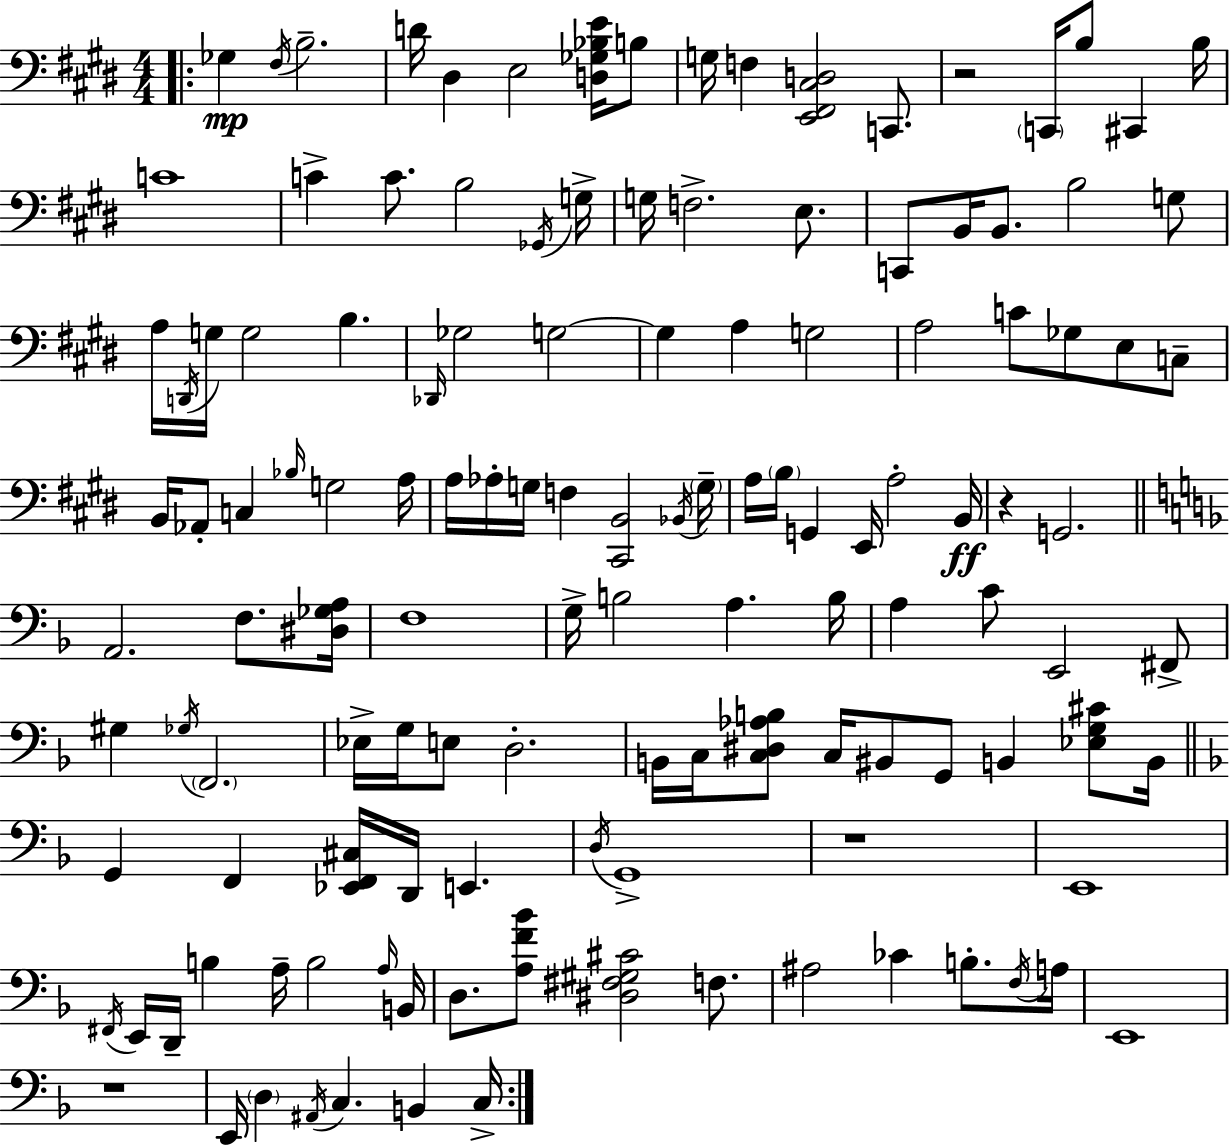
{
  \clef bass
  \numericTimeSignature
  \time 4/4
  \key e \major
  \repeat volta 2 { \bar ".|:" ges4\mp \acciaccatura { fis16 } b2.-- | d'16 dis4 e2 <d ges bes e'>16 b8 | g16 f4 <e, fis, cis d>2 c,8. | r2 \parenthesize c,16 b8 cis,4 b16 | \break c'1 | c'4-> c'8. b2 \acciaccatura { ges,16 } g16-> | g16 f2.-> e8. | c,8 b,16 b,8. b2 g8 | \break a16 \acciaccatura { d,16 } g16 g2 b4. | \grace { des,16 } ges2 g2~ | g4 a4 g2 | a2 c'8 ges8 e8 c8-- | \break b,16 aes,8-. c4 \grace { bes16 } g2 a16 | a16 aes16-. g16 f4 <cis, b,>2 \acciaccatura { bes,16 } \parenthesize g16-- | a16 \parenthesize b16 g,4 e,16 a2-. b,16\ff | r4 g,2. | \break \bar "||" \break \key f \major a,2. f8. <dis ges a>16 | f1 | g16-> b2 a4. b16 | a4 c'8 e,2 fis,8-> | \break gis4 \acciaccatura { ges16 } \parenthesize f,2. | ees16-> g16 e8 d2.-. | b,16 c16 <c dis aes b>8 c16 bis,8 g,8 b,4 <ees g cis'>8 b,16 | \bar "||" \break \key d \minor g,4 f,4 <ees, f, cis>16 d,16 e,4. | \acciaccatura { d16 } g,1-> | r1 | e,1 | \break \acciaccatura { fis,16 } e,16 d,16-- b4 a16-- b2 \grace { a16 } b,16 | d8. <a f' bes'>8 <dis fis gis cis'>2 f8. | ais2 ces'4 b8.-. \acciaccatura { f16 } a16 | e,1 | \break r1 | e,16 \parenthesize d4 \acciaccatura { ais,16 } c4. b,4 c16-> | }
}